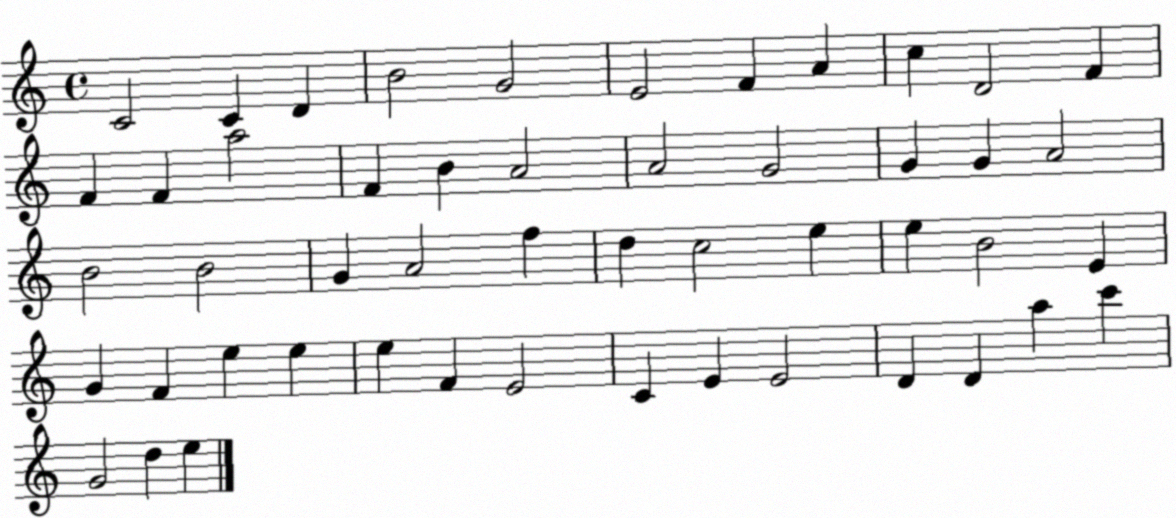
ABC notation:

X:1
T:
M:C
L:1/8
K:C
C4 C2 D2 | B4 G4 | E4 F2 A2 | c2 D4 F2 |
F2 F2 a4 | F2 B2 A4 | A4 G4 | G2 G2 A4 |
B4 B4 | G2 A4 f2 | d2 c4 e2 | e2 B4 E2 |
G2 F2 e2 e2 | e2 F2 E4 | C2 E2 E4 | D2 D2 a2 c'2 |
G4 d2 e2 |]